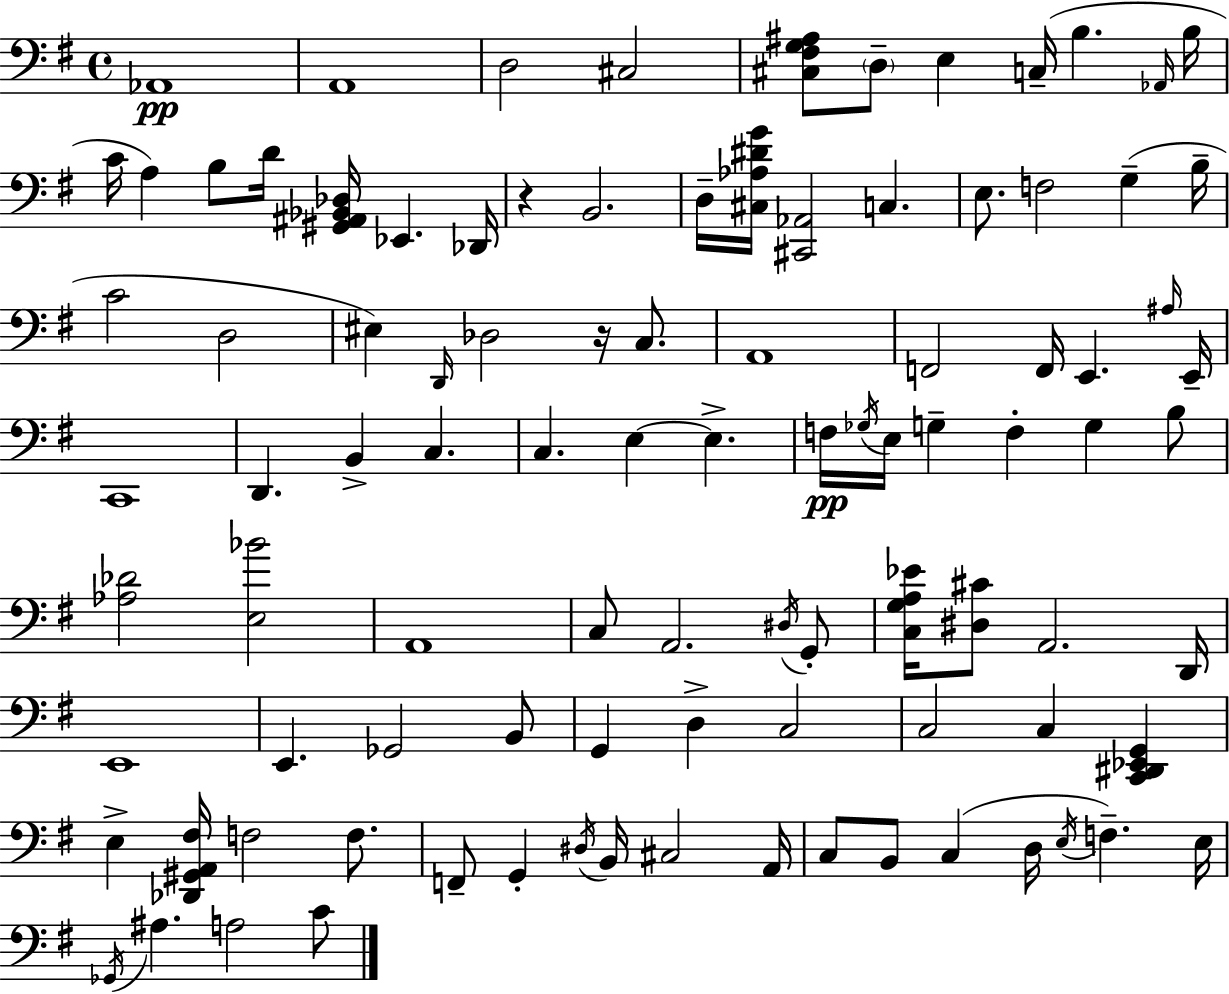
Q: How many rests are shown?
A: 2